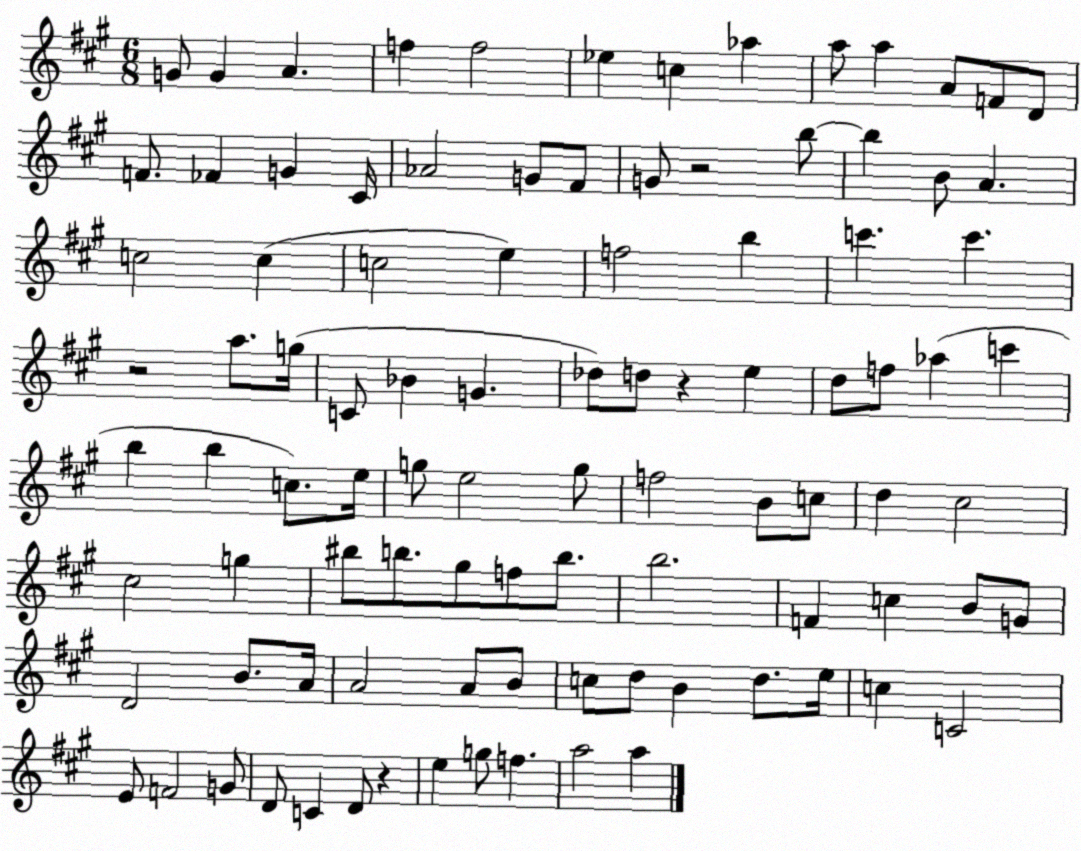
X:1
T:
M:6/8
L:1/8
K:A
=G =G2 A3 | =f2 =f4 | _e2 =c2 _a2 | a a2 A =F D |
=F3/2 _F2 =G2 C/2 | _A4 =G F | =G z4 b- | b2 B A3 |
=c4 (=c2 | =c4 e2) | =f4 b2 | =c'3 =c'3 |
z4 a3/2 (=g/2 | =C _B2 =G3 | _d) =d z2 e2 | d =f (_a2 =c'2 |
b2 b2 =c3/2) e/2 | =g e4 =g | =f4 B =c | d2 c4 |
c4 =g2 | ^b =b3/2 g =f =b3/2 | b6 | =F2 =c2 B =G |
D4 B3/2 A/2 | A4 A B | =c d B2 d3/2 e/2 | =c2 =C4 |
E =F4 =G | D =C2 D z2 | e2 =g =f3 | a4 a2 |]